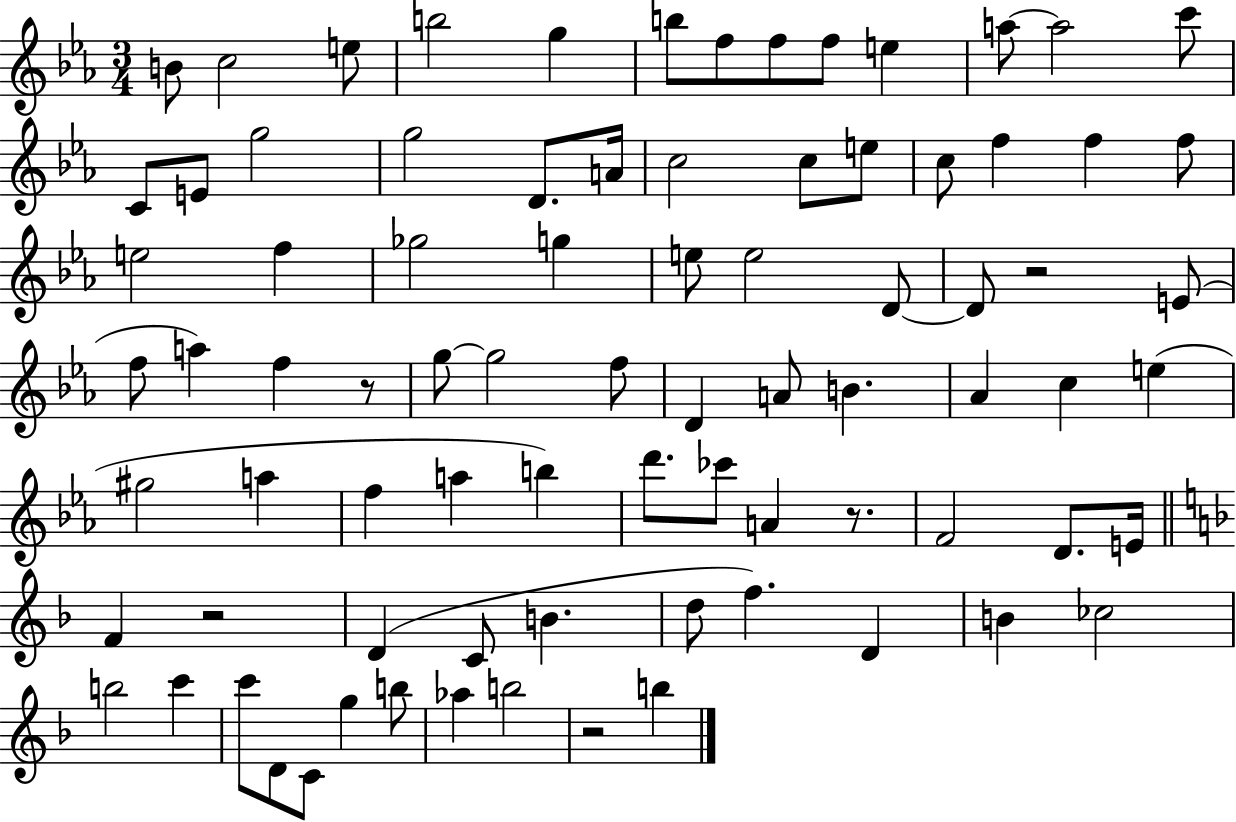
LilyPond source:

{
  \clef treble
  \numericTimeSignature
  \time 3/4
  \key ees \major
  b'8 c''2 e''8 | b''2 g''4 | b''8 f''8 f''8 f''8 e''4 | a''8~ a''2 c'''8 | \break c'8 e'8 g''2 | g''2 d'8. a'16 | c''2 c''8 e''8 | c''8 f''4 f''4 f''8 | \break e''2 f''4 | ges''2 g''4 | e''8 e''2 d'8~ | d'8 r2 e'8( | \break f''8 a''4) f''4 r8 | g''8~ g''2 f''8 | d'4 a'8 b'4. | aes'4 c''4 e''4( | \break gis''2 a''4 | f''4 a''4 b''4) | d'''8. ces'''8 a'4 r8. | f'2 d'8. e'16 | \break \bar "||" \break \key d \minor f'4 r2 | d'4( c'8 b'4. | d''8 f''4.) d'4 | b'4 ces''2 | \break b''2 c'''4 | c'''8 d'8 c'8 g''4 b''8 | aes''4 b''2 | r2 b''4 | \break \bar "|."
}